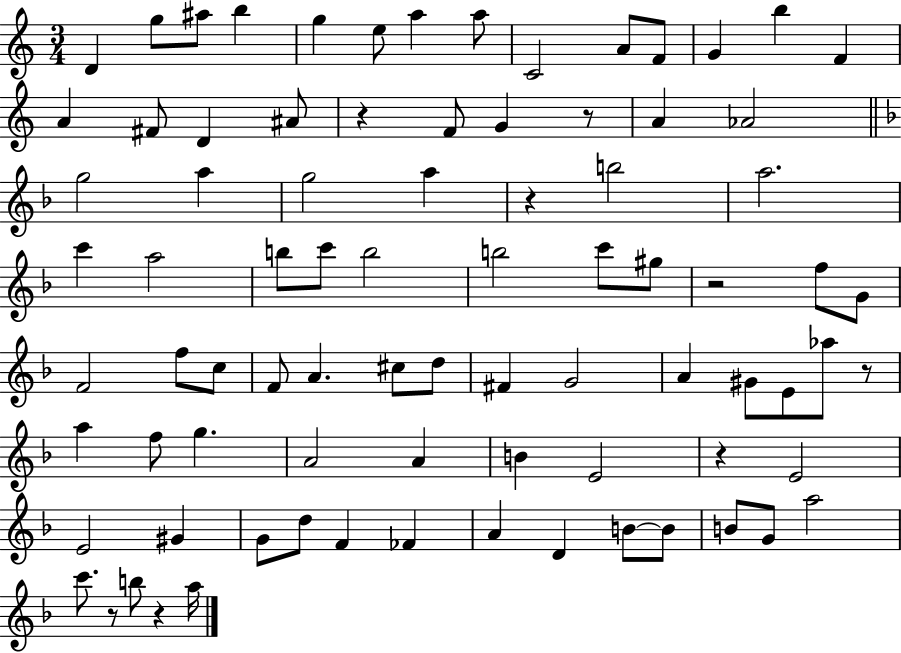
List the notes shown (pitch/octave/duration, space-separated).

D4/q G5/e A#5/e B5/q G5/q E5/e A5/q A5/e C4/h A4/e F4/e G4/q B5/q F4/q A4/q F#4/e D4/q A#4/e R/q F4/e G4/q R/e A4/q Ab4/h G5/h A5/q G5/h A5/q R/q B5/h A5/h. C6/q A5/h B5/e C6/e B5/h B5/h C6/e G#5/e R/h F5/e G4/e F4/h F5/e C5/e F4/e A4/q. C#5/e D5/e F#4/q G4/h A4/q G#4/e E4/e Ab5/e R/e A5/q F5/e G5/q. A4/h A4/q B4/q E4/h R/q E4/h E4/h G#4/q G4/e D5/e F4/q Fb4/q A4/q D4/q B4/e B4/e B4/e G4/e A5/h C6/e. R/e B5/e R/q A5/s